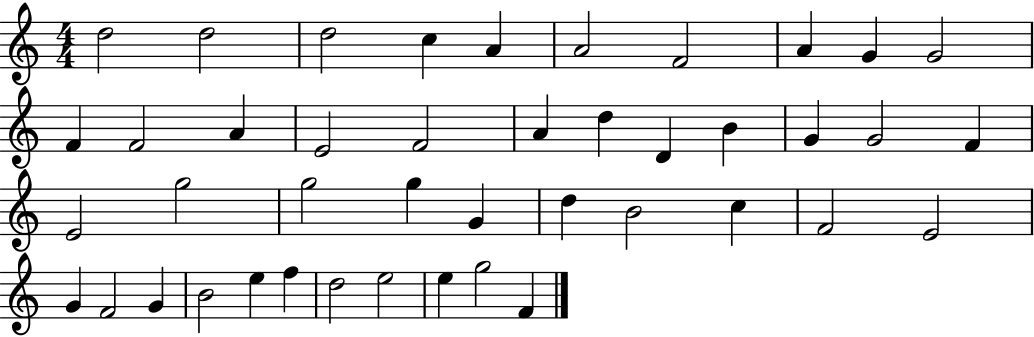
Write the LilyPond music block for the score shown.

{
  \clef treble
  \numericTimeSignature
  \time 4/4
  \key c \major
  d''2 d''2 | d''2 c''4 a'4 | a'2 f'2 | a'4 g'4 g'2 | \break f'4 f'2 a'4 | e'2 f'2 | a'4 d''4 d'4 b'4 | g'4 g'2 f'4 | \break e'2 g''2 | g''2 g''4 g'4 | d''4 b'2 c''4 | f'2 e'2 | \break g'4 f'2 g'4 | b'2 e''4 f''4 | d''2 e''2 | e''4 g''2 f'4 | \break \bar "|."
}